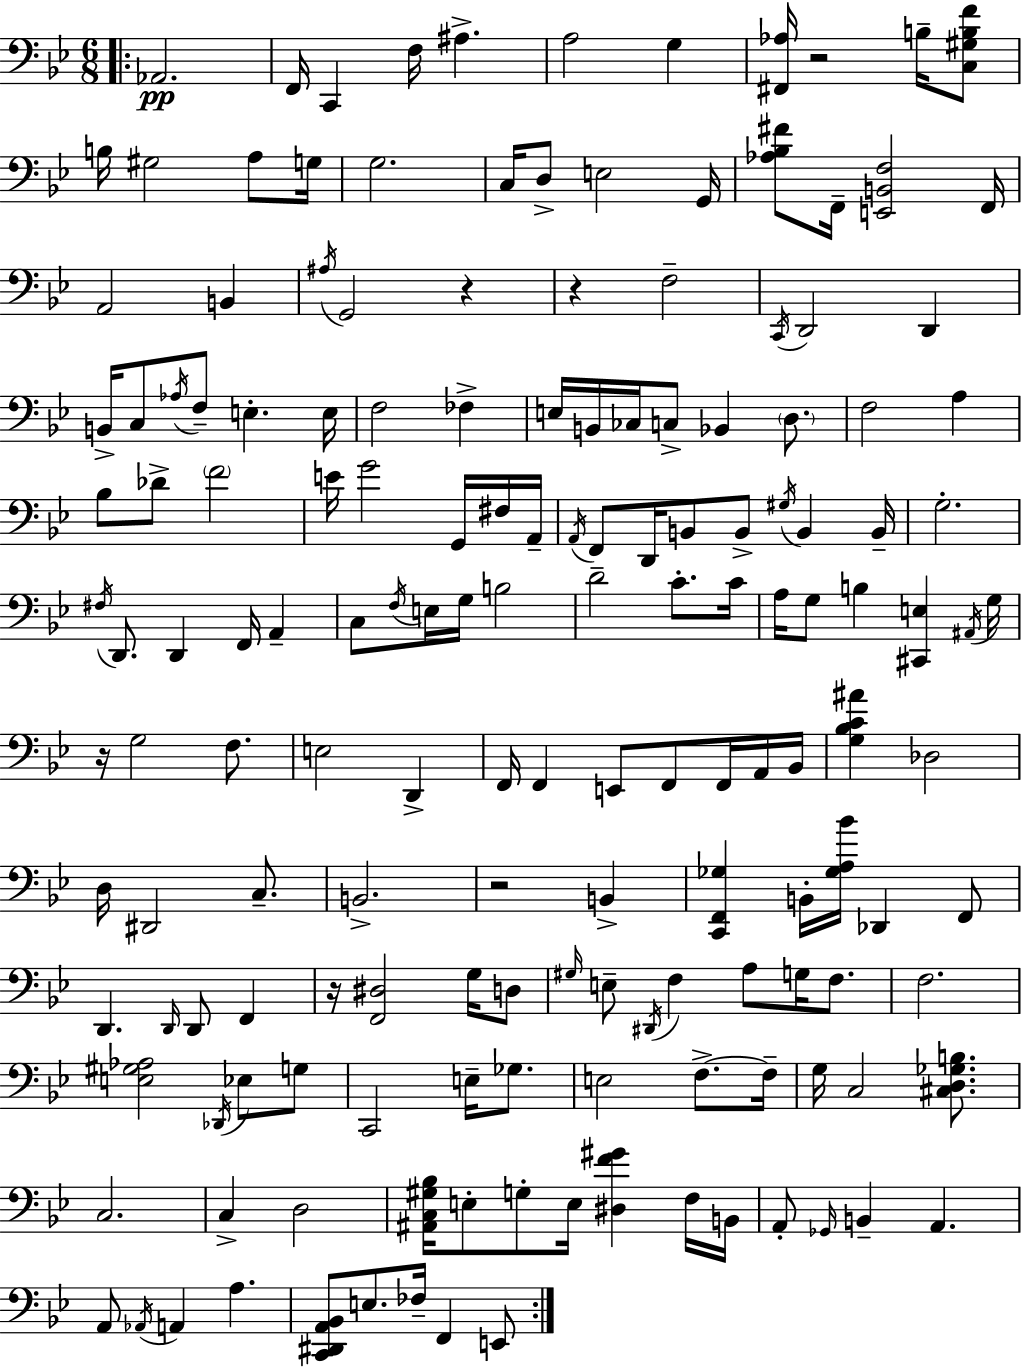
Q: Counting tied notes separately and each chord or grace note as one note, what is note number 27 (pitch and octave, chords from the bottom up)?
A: G2